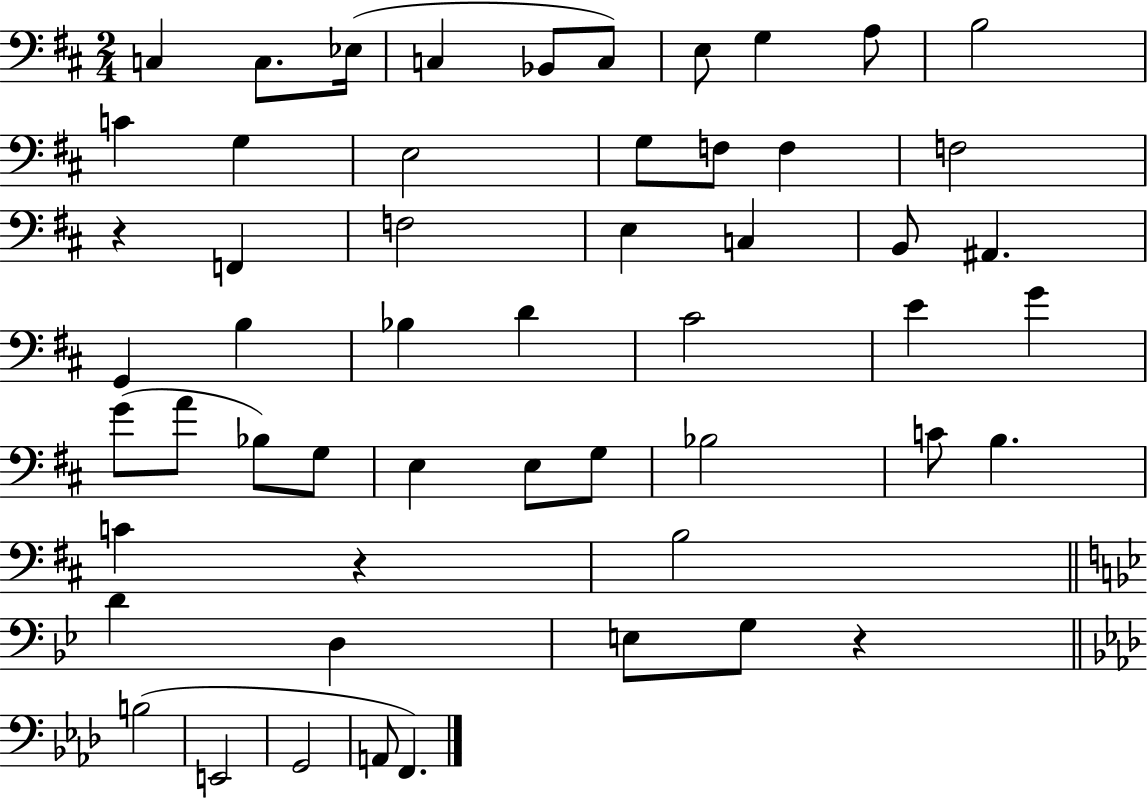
X:1
T:
M:2/4
L:1/8
K:D clef=bass
=C,2 =C,3/2 (_E,/2 | =C,2 _B,, =C,) | E, G,2 A, | B,4 |
=C2 G,2 | E,4 | G, =F, =F,2 | =F,4 |
z2 =F,,2 | =F,4 | E,2 =C,2 | B,, ^A,,3 |
G,,2 B,2 | _B,2 D2 | C4 | E2 G2 |
(G A _B,) G, | E,2 E, G, | _B,4 | =C B,3 |
=C2 z2 | B,4 ||
K:Gm clef=bass
D2 D,2 | =E, G, z2 ||
K:Fm clef=bass
(=B,4 | =E,,4 | G,,4 | =A,, F,,3) |]